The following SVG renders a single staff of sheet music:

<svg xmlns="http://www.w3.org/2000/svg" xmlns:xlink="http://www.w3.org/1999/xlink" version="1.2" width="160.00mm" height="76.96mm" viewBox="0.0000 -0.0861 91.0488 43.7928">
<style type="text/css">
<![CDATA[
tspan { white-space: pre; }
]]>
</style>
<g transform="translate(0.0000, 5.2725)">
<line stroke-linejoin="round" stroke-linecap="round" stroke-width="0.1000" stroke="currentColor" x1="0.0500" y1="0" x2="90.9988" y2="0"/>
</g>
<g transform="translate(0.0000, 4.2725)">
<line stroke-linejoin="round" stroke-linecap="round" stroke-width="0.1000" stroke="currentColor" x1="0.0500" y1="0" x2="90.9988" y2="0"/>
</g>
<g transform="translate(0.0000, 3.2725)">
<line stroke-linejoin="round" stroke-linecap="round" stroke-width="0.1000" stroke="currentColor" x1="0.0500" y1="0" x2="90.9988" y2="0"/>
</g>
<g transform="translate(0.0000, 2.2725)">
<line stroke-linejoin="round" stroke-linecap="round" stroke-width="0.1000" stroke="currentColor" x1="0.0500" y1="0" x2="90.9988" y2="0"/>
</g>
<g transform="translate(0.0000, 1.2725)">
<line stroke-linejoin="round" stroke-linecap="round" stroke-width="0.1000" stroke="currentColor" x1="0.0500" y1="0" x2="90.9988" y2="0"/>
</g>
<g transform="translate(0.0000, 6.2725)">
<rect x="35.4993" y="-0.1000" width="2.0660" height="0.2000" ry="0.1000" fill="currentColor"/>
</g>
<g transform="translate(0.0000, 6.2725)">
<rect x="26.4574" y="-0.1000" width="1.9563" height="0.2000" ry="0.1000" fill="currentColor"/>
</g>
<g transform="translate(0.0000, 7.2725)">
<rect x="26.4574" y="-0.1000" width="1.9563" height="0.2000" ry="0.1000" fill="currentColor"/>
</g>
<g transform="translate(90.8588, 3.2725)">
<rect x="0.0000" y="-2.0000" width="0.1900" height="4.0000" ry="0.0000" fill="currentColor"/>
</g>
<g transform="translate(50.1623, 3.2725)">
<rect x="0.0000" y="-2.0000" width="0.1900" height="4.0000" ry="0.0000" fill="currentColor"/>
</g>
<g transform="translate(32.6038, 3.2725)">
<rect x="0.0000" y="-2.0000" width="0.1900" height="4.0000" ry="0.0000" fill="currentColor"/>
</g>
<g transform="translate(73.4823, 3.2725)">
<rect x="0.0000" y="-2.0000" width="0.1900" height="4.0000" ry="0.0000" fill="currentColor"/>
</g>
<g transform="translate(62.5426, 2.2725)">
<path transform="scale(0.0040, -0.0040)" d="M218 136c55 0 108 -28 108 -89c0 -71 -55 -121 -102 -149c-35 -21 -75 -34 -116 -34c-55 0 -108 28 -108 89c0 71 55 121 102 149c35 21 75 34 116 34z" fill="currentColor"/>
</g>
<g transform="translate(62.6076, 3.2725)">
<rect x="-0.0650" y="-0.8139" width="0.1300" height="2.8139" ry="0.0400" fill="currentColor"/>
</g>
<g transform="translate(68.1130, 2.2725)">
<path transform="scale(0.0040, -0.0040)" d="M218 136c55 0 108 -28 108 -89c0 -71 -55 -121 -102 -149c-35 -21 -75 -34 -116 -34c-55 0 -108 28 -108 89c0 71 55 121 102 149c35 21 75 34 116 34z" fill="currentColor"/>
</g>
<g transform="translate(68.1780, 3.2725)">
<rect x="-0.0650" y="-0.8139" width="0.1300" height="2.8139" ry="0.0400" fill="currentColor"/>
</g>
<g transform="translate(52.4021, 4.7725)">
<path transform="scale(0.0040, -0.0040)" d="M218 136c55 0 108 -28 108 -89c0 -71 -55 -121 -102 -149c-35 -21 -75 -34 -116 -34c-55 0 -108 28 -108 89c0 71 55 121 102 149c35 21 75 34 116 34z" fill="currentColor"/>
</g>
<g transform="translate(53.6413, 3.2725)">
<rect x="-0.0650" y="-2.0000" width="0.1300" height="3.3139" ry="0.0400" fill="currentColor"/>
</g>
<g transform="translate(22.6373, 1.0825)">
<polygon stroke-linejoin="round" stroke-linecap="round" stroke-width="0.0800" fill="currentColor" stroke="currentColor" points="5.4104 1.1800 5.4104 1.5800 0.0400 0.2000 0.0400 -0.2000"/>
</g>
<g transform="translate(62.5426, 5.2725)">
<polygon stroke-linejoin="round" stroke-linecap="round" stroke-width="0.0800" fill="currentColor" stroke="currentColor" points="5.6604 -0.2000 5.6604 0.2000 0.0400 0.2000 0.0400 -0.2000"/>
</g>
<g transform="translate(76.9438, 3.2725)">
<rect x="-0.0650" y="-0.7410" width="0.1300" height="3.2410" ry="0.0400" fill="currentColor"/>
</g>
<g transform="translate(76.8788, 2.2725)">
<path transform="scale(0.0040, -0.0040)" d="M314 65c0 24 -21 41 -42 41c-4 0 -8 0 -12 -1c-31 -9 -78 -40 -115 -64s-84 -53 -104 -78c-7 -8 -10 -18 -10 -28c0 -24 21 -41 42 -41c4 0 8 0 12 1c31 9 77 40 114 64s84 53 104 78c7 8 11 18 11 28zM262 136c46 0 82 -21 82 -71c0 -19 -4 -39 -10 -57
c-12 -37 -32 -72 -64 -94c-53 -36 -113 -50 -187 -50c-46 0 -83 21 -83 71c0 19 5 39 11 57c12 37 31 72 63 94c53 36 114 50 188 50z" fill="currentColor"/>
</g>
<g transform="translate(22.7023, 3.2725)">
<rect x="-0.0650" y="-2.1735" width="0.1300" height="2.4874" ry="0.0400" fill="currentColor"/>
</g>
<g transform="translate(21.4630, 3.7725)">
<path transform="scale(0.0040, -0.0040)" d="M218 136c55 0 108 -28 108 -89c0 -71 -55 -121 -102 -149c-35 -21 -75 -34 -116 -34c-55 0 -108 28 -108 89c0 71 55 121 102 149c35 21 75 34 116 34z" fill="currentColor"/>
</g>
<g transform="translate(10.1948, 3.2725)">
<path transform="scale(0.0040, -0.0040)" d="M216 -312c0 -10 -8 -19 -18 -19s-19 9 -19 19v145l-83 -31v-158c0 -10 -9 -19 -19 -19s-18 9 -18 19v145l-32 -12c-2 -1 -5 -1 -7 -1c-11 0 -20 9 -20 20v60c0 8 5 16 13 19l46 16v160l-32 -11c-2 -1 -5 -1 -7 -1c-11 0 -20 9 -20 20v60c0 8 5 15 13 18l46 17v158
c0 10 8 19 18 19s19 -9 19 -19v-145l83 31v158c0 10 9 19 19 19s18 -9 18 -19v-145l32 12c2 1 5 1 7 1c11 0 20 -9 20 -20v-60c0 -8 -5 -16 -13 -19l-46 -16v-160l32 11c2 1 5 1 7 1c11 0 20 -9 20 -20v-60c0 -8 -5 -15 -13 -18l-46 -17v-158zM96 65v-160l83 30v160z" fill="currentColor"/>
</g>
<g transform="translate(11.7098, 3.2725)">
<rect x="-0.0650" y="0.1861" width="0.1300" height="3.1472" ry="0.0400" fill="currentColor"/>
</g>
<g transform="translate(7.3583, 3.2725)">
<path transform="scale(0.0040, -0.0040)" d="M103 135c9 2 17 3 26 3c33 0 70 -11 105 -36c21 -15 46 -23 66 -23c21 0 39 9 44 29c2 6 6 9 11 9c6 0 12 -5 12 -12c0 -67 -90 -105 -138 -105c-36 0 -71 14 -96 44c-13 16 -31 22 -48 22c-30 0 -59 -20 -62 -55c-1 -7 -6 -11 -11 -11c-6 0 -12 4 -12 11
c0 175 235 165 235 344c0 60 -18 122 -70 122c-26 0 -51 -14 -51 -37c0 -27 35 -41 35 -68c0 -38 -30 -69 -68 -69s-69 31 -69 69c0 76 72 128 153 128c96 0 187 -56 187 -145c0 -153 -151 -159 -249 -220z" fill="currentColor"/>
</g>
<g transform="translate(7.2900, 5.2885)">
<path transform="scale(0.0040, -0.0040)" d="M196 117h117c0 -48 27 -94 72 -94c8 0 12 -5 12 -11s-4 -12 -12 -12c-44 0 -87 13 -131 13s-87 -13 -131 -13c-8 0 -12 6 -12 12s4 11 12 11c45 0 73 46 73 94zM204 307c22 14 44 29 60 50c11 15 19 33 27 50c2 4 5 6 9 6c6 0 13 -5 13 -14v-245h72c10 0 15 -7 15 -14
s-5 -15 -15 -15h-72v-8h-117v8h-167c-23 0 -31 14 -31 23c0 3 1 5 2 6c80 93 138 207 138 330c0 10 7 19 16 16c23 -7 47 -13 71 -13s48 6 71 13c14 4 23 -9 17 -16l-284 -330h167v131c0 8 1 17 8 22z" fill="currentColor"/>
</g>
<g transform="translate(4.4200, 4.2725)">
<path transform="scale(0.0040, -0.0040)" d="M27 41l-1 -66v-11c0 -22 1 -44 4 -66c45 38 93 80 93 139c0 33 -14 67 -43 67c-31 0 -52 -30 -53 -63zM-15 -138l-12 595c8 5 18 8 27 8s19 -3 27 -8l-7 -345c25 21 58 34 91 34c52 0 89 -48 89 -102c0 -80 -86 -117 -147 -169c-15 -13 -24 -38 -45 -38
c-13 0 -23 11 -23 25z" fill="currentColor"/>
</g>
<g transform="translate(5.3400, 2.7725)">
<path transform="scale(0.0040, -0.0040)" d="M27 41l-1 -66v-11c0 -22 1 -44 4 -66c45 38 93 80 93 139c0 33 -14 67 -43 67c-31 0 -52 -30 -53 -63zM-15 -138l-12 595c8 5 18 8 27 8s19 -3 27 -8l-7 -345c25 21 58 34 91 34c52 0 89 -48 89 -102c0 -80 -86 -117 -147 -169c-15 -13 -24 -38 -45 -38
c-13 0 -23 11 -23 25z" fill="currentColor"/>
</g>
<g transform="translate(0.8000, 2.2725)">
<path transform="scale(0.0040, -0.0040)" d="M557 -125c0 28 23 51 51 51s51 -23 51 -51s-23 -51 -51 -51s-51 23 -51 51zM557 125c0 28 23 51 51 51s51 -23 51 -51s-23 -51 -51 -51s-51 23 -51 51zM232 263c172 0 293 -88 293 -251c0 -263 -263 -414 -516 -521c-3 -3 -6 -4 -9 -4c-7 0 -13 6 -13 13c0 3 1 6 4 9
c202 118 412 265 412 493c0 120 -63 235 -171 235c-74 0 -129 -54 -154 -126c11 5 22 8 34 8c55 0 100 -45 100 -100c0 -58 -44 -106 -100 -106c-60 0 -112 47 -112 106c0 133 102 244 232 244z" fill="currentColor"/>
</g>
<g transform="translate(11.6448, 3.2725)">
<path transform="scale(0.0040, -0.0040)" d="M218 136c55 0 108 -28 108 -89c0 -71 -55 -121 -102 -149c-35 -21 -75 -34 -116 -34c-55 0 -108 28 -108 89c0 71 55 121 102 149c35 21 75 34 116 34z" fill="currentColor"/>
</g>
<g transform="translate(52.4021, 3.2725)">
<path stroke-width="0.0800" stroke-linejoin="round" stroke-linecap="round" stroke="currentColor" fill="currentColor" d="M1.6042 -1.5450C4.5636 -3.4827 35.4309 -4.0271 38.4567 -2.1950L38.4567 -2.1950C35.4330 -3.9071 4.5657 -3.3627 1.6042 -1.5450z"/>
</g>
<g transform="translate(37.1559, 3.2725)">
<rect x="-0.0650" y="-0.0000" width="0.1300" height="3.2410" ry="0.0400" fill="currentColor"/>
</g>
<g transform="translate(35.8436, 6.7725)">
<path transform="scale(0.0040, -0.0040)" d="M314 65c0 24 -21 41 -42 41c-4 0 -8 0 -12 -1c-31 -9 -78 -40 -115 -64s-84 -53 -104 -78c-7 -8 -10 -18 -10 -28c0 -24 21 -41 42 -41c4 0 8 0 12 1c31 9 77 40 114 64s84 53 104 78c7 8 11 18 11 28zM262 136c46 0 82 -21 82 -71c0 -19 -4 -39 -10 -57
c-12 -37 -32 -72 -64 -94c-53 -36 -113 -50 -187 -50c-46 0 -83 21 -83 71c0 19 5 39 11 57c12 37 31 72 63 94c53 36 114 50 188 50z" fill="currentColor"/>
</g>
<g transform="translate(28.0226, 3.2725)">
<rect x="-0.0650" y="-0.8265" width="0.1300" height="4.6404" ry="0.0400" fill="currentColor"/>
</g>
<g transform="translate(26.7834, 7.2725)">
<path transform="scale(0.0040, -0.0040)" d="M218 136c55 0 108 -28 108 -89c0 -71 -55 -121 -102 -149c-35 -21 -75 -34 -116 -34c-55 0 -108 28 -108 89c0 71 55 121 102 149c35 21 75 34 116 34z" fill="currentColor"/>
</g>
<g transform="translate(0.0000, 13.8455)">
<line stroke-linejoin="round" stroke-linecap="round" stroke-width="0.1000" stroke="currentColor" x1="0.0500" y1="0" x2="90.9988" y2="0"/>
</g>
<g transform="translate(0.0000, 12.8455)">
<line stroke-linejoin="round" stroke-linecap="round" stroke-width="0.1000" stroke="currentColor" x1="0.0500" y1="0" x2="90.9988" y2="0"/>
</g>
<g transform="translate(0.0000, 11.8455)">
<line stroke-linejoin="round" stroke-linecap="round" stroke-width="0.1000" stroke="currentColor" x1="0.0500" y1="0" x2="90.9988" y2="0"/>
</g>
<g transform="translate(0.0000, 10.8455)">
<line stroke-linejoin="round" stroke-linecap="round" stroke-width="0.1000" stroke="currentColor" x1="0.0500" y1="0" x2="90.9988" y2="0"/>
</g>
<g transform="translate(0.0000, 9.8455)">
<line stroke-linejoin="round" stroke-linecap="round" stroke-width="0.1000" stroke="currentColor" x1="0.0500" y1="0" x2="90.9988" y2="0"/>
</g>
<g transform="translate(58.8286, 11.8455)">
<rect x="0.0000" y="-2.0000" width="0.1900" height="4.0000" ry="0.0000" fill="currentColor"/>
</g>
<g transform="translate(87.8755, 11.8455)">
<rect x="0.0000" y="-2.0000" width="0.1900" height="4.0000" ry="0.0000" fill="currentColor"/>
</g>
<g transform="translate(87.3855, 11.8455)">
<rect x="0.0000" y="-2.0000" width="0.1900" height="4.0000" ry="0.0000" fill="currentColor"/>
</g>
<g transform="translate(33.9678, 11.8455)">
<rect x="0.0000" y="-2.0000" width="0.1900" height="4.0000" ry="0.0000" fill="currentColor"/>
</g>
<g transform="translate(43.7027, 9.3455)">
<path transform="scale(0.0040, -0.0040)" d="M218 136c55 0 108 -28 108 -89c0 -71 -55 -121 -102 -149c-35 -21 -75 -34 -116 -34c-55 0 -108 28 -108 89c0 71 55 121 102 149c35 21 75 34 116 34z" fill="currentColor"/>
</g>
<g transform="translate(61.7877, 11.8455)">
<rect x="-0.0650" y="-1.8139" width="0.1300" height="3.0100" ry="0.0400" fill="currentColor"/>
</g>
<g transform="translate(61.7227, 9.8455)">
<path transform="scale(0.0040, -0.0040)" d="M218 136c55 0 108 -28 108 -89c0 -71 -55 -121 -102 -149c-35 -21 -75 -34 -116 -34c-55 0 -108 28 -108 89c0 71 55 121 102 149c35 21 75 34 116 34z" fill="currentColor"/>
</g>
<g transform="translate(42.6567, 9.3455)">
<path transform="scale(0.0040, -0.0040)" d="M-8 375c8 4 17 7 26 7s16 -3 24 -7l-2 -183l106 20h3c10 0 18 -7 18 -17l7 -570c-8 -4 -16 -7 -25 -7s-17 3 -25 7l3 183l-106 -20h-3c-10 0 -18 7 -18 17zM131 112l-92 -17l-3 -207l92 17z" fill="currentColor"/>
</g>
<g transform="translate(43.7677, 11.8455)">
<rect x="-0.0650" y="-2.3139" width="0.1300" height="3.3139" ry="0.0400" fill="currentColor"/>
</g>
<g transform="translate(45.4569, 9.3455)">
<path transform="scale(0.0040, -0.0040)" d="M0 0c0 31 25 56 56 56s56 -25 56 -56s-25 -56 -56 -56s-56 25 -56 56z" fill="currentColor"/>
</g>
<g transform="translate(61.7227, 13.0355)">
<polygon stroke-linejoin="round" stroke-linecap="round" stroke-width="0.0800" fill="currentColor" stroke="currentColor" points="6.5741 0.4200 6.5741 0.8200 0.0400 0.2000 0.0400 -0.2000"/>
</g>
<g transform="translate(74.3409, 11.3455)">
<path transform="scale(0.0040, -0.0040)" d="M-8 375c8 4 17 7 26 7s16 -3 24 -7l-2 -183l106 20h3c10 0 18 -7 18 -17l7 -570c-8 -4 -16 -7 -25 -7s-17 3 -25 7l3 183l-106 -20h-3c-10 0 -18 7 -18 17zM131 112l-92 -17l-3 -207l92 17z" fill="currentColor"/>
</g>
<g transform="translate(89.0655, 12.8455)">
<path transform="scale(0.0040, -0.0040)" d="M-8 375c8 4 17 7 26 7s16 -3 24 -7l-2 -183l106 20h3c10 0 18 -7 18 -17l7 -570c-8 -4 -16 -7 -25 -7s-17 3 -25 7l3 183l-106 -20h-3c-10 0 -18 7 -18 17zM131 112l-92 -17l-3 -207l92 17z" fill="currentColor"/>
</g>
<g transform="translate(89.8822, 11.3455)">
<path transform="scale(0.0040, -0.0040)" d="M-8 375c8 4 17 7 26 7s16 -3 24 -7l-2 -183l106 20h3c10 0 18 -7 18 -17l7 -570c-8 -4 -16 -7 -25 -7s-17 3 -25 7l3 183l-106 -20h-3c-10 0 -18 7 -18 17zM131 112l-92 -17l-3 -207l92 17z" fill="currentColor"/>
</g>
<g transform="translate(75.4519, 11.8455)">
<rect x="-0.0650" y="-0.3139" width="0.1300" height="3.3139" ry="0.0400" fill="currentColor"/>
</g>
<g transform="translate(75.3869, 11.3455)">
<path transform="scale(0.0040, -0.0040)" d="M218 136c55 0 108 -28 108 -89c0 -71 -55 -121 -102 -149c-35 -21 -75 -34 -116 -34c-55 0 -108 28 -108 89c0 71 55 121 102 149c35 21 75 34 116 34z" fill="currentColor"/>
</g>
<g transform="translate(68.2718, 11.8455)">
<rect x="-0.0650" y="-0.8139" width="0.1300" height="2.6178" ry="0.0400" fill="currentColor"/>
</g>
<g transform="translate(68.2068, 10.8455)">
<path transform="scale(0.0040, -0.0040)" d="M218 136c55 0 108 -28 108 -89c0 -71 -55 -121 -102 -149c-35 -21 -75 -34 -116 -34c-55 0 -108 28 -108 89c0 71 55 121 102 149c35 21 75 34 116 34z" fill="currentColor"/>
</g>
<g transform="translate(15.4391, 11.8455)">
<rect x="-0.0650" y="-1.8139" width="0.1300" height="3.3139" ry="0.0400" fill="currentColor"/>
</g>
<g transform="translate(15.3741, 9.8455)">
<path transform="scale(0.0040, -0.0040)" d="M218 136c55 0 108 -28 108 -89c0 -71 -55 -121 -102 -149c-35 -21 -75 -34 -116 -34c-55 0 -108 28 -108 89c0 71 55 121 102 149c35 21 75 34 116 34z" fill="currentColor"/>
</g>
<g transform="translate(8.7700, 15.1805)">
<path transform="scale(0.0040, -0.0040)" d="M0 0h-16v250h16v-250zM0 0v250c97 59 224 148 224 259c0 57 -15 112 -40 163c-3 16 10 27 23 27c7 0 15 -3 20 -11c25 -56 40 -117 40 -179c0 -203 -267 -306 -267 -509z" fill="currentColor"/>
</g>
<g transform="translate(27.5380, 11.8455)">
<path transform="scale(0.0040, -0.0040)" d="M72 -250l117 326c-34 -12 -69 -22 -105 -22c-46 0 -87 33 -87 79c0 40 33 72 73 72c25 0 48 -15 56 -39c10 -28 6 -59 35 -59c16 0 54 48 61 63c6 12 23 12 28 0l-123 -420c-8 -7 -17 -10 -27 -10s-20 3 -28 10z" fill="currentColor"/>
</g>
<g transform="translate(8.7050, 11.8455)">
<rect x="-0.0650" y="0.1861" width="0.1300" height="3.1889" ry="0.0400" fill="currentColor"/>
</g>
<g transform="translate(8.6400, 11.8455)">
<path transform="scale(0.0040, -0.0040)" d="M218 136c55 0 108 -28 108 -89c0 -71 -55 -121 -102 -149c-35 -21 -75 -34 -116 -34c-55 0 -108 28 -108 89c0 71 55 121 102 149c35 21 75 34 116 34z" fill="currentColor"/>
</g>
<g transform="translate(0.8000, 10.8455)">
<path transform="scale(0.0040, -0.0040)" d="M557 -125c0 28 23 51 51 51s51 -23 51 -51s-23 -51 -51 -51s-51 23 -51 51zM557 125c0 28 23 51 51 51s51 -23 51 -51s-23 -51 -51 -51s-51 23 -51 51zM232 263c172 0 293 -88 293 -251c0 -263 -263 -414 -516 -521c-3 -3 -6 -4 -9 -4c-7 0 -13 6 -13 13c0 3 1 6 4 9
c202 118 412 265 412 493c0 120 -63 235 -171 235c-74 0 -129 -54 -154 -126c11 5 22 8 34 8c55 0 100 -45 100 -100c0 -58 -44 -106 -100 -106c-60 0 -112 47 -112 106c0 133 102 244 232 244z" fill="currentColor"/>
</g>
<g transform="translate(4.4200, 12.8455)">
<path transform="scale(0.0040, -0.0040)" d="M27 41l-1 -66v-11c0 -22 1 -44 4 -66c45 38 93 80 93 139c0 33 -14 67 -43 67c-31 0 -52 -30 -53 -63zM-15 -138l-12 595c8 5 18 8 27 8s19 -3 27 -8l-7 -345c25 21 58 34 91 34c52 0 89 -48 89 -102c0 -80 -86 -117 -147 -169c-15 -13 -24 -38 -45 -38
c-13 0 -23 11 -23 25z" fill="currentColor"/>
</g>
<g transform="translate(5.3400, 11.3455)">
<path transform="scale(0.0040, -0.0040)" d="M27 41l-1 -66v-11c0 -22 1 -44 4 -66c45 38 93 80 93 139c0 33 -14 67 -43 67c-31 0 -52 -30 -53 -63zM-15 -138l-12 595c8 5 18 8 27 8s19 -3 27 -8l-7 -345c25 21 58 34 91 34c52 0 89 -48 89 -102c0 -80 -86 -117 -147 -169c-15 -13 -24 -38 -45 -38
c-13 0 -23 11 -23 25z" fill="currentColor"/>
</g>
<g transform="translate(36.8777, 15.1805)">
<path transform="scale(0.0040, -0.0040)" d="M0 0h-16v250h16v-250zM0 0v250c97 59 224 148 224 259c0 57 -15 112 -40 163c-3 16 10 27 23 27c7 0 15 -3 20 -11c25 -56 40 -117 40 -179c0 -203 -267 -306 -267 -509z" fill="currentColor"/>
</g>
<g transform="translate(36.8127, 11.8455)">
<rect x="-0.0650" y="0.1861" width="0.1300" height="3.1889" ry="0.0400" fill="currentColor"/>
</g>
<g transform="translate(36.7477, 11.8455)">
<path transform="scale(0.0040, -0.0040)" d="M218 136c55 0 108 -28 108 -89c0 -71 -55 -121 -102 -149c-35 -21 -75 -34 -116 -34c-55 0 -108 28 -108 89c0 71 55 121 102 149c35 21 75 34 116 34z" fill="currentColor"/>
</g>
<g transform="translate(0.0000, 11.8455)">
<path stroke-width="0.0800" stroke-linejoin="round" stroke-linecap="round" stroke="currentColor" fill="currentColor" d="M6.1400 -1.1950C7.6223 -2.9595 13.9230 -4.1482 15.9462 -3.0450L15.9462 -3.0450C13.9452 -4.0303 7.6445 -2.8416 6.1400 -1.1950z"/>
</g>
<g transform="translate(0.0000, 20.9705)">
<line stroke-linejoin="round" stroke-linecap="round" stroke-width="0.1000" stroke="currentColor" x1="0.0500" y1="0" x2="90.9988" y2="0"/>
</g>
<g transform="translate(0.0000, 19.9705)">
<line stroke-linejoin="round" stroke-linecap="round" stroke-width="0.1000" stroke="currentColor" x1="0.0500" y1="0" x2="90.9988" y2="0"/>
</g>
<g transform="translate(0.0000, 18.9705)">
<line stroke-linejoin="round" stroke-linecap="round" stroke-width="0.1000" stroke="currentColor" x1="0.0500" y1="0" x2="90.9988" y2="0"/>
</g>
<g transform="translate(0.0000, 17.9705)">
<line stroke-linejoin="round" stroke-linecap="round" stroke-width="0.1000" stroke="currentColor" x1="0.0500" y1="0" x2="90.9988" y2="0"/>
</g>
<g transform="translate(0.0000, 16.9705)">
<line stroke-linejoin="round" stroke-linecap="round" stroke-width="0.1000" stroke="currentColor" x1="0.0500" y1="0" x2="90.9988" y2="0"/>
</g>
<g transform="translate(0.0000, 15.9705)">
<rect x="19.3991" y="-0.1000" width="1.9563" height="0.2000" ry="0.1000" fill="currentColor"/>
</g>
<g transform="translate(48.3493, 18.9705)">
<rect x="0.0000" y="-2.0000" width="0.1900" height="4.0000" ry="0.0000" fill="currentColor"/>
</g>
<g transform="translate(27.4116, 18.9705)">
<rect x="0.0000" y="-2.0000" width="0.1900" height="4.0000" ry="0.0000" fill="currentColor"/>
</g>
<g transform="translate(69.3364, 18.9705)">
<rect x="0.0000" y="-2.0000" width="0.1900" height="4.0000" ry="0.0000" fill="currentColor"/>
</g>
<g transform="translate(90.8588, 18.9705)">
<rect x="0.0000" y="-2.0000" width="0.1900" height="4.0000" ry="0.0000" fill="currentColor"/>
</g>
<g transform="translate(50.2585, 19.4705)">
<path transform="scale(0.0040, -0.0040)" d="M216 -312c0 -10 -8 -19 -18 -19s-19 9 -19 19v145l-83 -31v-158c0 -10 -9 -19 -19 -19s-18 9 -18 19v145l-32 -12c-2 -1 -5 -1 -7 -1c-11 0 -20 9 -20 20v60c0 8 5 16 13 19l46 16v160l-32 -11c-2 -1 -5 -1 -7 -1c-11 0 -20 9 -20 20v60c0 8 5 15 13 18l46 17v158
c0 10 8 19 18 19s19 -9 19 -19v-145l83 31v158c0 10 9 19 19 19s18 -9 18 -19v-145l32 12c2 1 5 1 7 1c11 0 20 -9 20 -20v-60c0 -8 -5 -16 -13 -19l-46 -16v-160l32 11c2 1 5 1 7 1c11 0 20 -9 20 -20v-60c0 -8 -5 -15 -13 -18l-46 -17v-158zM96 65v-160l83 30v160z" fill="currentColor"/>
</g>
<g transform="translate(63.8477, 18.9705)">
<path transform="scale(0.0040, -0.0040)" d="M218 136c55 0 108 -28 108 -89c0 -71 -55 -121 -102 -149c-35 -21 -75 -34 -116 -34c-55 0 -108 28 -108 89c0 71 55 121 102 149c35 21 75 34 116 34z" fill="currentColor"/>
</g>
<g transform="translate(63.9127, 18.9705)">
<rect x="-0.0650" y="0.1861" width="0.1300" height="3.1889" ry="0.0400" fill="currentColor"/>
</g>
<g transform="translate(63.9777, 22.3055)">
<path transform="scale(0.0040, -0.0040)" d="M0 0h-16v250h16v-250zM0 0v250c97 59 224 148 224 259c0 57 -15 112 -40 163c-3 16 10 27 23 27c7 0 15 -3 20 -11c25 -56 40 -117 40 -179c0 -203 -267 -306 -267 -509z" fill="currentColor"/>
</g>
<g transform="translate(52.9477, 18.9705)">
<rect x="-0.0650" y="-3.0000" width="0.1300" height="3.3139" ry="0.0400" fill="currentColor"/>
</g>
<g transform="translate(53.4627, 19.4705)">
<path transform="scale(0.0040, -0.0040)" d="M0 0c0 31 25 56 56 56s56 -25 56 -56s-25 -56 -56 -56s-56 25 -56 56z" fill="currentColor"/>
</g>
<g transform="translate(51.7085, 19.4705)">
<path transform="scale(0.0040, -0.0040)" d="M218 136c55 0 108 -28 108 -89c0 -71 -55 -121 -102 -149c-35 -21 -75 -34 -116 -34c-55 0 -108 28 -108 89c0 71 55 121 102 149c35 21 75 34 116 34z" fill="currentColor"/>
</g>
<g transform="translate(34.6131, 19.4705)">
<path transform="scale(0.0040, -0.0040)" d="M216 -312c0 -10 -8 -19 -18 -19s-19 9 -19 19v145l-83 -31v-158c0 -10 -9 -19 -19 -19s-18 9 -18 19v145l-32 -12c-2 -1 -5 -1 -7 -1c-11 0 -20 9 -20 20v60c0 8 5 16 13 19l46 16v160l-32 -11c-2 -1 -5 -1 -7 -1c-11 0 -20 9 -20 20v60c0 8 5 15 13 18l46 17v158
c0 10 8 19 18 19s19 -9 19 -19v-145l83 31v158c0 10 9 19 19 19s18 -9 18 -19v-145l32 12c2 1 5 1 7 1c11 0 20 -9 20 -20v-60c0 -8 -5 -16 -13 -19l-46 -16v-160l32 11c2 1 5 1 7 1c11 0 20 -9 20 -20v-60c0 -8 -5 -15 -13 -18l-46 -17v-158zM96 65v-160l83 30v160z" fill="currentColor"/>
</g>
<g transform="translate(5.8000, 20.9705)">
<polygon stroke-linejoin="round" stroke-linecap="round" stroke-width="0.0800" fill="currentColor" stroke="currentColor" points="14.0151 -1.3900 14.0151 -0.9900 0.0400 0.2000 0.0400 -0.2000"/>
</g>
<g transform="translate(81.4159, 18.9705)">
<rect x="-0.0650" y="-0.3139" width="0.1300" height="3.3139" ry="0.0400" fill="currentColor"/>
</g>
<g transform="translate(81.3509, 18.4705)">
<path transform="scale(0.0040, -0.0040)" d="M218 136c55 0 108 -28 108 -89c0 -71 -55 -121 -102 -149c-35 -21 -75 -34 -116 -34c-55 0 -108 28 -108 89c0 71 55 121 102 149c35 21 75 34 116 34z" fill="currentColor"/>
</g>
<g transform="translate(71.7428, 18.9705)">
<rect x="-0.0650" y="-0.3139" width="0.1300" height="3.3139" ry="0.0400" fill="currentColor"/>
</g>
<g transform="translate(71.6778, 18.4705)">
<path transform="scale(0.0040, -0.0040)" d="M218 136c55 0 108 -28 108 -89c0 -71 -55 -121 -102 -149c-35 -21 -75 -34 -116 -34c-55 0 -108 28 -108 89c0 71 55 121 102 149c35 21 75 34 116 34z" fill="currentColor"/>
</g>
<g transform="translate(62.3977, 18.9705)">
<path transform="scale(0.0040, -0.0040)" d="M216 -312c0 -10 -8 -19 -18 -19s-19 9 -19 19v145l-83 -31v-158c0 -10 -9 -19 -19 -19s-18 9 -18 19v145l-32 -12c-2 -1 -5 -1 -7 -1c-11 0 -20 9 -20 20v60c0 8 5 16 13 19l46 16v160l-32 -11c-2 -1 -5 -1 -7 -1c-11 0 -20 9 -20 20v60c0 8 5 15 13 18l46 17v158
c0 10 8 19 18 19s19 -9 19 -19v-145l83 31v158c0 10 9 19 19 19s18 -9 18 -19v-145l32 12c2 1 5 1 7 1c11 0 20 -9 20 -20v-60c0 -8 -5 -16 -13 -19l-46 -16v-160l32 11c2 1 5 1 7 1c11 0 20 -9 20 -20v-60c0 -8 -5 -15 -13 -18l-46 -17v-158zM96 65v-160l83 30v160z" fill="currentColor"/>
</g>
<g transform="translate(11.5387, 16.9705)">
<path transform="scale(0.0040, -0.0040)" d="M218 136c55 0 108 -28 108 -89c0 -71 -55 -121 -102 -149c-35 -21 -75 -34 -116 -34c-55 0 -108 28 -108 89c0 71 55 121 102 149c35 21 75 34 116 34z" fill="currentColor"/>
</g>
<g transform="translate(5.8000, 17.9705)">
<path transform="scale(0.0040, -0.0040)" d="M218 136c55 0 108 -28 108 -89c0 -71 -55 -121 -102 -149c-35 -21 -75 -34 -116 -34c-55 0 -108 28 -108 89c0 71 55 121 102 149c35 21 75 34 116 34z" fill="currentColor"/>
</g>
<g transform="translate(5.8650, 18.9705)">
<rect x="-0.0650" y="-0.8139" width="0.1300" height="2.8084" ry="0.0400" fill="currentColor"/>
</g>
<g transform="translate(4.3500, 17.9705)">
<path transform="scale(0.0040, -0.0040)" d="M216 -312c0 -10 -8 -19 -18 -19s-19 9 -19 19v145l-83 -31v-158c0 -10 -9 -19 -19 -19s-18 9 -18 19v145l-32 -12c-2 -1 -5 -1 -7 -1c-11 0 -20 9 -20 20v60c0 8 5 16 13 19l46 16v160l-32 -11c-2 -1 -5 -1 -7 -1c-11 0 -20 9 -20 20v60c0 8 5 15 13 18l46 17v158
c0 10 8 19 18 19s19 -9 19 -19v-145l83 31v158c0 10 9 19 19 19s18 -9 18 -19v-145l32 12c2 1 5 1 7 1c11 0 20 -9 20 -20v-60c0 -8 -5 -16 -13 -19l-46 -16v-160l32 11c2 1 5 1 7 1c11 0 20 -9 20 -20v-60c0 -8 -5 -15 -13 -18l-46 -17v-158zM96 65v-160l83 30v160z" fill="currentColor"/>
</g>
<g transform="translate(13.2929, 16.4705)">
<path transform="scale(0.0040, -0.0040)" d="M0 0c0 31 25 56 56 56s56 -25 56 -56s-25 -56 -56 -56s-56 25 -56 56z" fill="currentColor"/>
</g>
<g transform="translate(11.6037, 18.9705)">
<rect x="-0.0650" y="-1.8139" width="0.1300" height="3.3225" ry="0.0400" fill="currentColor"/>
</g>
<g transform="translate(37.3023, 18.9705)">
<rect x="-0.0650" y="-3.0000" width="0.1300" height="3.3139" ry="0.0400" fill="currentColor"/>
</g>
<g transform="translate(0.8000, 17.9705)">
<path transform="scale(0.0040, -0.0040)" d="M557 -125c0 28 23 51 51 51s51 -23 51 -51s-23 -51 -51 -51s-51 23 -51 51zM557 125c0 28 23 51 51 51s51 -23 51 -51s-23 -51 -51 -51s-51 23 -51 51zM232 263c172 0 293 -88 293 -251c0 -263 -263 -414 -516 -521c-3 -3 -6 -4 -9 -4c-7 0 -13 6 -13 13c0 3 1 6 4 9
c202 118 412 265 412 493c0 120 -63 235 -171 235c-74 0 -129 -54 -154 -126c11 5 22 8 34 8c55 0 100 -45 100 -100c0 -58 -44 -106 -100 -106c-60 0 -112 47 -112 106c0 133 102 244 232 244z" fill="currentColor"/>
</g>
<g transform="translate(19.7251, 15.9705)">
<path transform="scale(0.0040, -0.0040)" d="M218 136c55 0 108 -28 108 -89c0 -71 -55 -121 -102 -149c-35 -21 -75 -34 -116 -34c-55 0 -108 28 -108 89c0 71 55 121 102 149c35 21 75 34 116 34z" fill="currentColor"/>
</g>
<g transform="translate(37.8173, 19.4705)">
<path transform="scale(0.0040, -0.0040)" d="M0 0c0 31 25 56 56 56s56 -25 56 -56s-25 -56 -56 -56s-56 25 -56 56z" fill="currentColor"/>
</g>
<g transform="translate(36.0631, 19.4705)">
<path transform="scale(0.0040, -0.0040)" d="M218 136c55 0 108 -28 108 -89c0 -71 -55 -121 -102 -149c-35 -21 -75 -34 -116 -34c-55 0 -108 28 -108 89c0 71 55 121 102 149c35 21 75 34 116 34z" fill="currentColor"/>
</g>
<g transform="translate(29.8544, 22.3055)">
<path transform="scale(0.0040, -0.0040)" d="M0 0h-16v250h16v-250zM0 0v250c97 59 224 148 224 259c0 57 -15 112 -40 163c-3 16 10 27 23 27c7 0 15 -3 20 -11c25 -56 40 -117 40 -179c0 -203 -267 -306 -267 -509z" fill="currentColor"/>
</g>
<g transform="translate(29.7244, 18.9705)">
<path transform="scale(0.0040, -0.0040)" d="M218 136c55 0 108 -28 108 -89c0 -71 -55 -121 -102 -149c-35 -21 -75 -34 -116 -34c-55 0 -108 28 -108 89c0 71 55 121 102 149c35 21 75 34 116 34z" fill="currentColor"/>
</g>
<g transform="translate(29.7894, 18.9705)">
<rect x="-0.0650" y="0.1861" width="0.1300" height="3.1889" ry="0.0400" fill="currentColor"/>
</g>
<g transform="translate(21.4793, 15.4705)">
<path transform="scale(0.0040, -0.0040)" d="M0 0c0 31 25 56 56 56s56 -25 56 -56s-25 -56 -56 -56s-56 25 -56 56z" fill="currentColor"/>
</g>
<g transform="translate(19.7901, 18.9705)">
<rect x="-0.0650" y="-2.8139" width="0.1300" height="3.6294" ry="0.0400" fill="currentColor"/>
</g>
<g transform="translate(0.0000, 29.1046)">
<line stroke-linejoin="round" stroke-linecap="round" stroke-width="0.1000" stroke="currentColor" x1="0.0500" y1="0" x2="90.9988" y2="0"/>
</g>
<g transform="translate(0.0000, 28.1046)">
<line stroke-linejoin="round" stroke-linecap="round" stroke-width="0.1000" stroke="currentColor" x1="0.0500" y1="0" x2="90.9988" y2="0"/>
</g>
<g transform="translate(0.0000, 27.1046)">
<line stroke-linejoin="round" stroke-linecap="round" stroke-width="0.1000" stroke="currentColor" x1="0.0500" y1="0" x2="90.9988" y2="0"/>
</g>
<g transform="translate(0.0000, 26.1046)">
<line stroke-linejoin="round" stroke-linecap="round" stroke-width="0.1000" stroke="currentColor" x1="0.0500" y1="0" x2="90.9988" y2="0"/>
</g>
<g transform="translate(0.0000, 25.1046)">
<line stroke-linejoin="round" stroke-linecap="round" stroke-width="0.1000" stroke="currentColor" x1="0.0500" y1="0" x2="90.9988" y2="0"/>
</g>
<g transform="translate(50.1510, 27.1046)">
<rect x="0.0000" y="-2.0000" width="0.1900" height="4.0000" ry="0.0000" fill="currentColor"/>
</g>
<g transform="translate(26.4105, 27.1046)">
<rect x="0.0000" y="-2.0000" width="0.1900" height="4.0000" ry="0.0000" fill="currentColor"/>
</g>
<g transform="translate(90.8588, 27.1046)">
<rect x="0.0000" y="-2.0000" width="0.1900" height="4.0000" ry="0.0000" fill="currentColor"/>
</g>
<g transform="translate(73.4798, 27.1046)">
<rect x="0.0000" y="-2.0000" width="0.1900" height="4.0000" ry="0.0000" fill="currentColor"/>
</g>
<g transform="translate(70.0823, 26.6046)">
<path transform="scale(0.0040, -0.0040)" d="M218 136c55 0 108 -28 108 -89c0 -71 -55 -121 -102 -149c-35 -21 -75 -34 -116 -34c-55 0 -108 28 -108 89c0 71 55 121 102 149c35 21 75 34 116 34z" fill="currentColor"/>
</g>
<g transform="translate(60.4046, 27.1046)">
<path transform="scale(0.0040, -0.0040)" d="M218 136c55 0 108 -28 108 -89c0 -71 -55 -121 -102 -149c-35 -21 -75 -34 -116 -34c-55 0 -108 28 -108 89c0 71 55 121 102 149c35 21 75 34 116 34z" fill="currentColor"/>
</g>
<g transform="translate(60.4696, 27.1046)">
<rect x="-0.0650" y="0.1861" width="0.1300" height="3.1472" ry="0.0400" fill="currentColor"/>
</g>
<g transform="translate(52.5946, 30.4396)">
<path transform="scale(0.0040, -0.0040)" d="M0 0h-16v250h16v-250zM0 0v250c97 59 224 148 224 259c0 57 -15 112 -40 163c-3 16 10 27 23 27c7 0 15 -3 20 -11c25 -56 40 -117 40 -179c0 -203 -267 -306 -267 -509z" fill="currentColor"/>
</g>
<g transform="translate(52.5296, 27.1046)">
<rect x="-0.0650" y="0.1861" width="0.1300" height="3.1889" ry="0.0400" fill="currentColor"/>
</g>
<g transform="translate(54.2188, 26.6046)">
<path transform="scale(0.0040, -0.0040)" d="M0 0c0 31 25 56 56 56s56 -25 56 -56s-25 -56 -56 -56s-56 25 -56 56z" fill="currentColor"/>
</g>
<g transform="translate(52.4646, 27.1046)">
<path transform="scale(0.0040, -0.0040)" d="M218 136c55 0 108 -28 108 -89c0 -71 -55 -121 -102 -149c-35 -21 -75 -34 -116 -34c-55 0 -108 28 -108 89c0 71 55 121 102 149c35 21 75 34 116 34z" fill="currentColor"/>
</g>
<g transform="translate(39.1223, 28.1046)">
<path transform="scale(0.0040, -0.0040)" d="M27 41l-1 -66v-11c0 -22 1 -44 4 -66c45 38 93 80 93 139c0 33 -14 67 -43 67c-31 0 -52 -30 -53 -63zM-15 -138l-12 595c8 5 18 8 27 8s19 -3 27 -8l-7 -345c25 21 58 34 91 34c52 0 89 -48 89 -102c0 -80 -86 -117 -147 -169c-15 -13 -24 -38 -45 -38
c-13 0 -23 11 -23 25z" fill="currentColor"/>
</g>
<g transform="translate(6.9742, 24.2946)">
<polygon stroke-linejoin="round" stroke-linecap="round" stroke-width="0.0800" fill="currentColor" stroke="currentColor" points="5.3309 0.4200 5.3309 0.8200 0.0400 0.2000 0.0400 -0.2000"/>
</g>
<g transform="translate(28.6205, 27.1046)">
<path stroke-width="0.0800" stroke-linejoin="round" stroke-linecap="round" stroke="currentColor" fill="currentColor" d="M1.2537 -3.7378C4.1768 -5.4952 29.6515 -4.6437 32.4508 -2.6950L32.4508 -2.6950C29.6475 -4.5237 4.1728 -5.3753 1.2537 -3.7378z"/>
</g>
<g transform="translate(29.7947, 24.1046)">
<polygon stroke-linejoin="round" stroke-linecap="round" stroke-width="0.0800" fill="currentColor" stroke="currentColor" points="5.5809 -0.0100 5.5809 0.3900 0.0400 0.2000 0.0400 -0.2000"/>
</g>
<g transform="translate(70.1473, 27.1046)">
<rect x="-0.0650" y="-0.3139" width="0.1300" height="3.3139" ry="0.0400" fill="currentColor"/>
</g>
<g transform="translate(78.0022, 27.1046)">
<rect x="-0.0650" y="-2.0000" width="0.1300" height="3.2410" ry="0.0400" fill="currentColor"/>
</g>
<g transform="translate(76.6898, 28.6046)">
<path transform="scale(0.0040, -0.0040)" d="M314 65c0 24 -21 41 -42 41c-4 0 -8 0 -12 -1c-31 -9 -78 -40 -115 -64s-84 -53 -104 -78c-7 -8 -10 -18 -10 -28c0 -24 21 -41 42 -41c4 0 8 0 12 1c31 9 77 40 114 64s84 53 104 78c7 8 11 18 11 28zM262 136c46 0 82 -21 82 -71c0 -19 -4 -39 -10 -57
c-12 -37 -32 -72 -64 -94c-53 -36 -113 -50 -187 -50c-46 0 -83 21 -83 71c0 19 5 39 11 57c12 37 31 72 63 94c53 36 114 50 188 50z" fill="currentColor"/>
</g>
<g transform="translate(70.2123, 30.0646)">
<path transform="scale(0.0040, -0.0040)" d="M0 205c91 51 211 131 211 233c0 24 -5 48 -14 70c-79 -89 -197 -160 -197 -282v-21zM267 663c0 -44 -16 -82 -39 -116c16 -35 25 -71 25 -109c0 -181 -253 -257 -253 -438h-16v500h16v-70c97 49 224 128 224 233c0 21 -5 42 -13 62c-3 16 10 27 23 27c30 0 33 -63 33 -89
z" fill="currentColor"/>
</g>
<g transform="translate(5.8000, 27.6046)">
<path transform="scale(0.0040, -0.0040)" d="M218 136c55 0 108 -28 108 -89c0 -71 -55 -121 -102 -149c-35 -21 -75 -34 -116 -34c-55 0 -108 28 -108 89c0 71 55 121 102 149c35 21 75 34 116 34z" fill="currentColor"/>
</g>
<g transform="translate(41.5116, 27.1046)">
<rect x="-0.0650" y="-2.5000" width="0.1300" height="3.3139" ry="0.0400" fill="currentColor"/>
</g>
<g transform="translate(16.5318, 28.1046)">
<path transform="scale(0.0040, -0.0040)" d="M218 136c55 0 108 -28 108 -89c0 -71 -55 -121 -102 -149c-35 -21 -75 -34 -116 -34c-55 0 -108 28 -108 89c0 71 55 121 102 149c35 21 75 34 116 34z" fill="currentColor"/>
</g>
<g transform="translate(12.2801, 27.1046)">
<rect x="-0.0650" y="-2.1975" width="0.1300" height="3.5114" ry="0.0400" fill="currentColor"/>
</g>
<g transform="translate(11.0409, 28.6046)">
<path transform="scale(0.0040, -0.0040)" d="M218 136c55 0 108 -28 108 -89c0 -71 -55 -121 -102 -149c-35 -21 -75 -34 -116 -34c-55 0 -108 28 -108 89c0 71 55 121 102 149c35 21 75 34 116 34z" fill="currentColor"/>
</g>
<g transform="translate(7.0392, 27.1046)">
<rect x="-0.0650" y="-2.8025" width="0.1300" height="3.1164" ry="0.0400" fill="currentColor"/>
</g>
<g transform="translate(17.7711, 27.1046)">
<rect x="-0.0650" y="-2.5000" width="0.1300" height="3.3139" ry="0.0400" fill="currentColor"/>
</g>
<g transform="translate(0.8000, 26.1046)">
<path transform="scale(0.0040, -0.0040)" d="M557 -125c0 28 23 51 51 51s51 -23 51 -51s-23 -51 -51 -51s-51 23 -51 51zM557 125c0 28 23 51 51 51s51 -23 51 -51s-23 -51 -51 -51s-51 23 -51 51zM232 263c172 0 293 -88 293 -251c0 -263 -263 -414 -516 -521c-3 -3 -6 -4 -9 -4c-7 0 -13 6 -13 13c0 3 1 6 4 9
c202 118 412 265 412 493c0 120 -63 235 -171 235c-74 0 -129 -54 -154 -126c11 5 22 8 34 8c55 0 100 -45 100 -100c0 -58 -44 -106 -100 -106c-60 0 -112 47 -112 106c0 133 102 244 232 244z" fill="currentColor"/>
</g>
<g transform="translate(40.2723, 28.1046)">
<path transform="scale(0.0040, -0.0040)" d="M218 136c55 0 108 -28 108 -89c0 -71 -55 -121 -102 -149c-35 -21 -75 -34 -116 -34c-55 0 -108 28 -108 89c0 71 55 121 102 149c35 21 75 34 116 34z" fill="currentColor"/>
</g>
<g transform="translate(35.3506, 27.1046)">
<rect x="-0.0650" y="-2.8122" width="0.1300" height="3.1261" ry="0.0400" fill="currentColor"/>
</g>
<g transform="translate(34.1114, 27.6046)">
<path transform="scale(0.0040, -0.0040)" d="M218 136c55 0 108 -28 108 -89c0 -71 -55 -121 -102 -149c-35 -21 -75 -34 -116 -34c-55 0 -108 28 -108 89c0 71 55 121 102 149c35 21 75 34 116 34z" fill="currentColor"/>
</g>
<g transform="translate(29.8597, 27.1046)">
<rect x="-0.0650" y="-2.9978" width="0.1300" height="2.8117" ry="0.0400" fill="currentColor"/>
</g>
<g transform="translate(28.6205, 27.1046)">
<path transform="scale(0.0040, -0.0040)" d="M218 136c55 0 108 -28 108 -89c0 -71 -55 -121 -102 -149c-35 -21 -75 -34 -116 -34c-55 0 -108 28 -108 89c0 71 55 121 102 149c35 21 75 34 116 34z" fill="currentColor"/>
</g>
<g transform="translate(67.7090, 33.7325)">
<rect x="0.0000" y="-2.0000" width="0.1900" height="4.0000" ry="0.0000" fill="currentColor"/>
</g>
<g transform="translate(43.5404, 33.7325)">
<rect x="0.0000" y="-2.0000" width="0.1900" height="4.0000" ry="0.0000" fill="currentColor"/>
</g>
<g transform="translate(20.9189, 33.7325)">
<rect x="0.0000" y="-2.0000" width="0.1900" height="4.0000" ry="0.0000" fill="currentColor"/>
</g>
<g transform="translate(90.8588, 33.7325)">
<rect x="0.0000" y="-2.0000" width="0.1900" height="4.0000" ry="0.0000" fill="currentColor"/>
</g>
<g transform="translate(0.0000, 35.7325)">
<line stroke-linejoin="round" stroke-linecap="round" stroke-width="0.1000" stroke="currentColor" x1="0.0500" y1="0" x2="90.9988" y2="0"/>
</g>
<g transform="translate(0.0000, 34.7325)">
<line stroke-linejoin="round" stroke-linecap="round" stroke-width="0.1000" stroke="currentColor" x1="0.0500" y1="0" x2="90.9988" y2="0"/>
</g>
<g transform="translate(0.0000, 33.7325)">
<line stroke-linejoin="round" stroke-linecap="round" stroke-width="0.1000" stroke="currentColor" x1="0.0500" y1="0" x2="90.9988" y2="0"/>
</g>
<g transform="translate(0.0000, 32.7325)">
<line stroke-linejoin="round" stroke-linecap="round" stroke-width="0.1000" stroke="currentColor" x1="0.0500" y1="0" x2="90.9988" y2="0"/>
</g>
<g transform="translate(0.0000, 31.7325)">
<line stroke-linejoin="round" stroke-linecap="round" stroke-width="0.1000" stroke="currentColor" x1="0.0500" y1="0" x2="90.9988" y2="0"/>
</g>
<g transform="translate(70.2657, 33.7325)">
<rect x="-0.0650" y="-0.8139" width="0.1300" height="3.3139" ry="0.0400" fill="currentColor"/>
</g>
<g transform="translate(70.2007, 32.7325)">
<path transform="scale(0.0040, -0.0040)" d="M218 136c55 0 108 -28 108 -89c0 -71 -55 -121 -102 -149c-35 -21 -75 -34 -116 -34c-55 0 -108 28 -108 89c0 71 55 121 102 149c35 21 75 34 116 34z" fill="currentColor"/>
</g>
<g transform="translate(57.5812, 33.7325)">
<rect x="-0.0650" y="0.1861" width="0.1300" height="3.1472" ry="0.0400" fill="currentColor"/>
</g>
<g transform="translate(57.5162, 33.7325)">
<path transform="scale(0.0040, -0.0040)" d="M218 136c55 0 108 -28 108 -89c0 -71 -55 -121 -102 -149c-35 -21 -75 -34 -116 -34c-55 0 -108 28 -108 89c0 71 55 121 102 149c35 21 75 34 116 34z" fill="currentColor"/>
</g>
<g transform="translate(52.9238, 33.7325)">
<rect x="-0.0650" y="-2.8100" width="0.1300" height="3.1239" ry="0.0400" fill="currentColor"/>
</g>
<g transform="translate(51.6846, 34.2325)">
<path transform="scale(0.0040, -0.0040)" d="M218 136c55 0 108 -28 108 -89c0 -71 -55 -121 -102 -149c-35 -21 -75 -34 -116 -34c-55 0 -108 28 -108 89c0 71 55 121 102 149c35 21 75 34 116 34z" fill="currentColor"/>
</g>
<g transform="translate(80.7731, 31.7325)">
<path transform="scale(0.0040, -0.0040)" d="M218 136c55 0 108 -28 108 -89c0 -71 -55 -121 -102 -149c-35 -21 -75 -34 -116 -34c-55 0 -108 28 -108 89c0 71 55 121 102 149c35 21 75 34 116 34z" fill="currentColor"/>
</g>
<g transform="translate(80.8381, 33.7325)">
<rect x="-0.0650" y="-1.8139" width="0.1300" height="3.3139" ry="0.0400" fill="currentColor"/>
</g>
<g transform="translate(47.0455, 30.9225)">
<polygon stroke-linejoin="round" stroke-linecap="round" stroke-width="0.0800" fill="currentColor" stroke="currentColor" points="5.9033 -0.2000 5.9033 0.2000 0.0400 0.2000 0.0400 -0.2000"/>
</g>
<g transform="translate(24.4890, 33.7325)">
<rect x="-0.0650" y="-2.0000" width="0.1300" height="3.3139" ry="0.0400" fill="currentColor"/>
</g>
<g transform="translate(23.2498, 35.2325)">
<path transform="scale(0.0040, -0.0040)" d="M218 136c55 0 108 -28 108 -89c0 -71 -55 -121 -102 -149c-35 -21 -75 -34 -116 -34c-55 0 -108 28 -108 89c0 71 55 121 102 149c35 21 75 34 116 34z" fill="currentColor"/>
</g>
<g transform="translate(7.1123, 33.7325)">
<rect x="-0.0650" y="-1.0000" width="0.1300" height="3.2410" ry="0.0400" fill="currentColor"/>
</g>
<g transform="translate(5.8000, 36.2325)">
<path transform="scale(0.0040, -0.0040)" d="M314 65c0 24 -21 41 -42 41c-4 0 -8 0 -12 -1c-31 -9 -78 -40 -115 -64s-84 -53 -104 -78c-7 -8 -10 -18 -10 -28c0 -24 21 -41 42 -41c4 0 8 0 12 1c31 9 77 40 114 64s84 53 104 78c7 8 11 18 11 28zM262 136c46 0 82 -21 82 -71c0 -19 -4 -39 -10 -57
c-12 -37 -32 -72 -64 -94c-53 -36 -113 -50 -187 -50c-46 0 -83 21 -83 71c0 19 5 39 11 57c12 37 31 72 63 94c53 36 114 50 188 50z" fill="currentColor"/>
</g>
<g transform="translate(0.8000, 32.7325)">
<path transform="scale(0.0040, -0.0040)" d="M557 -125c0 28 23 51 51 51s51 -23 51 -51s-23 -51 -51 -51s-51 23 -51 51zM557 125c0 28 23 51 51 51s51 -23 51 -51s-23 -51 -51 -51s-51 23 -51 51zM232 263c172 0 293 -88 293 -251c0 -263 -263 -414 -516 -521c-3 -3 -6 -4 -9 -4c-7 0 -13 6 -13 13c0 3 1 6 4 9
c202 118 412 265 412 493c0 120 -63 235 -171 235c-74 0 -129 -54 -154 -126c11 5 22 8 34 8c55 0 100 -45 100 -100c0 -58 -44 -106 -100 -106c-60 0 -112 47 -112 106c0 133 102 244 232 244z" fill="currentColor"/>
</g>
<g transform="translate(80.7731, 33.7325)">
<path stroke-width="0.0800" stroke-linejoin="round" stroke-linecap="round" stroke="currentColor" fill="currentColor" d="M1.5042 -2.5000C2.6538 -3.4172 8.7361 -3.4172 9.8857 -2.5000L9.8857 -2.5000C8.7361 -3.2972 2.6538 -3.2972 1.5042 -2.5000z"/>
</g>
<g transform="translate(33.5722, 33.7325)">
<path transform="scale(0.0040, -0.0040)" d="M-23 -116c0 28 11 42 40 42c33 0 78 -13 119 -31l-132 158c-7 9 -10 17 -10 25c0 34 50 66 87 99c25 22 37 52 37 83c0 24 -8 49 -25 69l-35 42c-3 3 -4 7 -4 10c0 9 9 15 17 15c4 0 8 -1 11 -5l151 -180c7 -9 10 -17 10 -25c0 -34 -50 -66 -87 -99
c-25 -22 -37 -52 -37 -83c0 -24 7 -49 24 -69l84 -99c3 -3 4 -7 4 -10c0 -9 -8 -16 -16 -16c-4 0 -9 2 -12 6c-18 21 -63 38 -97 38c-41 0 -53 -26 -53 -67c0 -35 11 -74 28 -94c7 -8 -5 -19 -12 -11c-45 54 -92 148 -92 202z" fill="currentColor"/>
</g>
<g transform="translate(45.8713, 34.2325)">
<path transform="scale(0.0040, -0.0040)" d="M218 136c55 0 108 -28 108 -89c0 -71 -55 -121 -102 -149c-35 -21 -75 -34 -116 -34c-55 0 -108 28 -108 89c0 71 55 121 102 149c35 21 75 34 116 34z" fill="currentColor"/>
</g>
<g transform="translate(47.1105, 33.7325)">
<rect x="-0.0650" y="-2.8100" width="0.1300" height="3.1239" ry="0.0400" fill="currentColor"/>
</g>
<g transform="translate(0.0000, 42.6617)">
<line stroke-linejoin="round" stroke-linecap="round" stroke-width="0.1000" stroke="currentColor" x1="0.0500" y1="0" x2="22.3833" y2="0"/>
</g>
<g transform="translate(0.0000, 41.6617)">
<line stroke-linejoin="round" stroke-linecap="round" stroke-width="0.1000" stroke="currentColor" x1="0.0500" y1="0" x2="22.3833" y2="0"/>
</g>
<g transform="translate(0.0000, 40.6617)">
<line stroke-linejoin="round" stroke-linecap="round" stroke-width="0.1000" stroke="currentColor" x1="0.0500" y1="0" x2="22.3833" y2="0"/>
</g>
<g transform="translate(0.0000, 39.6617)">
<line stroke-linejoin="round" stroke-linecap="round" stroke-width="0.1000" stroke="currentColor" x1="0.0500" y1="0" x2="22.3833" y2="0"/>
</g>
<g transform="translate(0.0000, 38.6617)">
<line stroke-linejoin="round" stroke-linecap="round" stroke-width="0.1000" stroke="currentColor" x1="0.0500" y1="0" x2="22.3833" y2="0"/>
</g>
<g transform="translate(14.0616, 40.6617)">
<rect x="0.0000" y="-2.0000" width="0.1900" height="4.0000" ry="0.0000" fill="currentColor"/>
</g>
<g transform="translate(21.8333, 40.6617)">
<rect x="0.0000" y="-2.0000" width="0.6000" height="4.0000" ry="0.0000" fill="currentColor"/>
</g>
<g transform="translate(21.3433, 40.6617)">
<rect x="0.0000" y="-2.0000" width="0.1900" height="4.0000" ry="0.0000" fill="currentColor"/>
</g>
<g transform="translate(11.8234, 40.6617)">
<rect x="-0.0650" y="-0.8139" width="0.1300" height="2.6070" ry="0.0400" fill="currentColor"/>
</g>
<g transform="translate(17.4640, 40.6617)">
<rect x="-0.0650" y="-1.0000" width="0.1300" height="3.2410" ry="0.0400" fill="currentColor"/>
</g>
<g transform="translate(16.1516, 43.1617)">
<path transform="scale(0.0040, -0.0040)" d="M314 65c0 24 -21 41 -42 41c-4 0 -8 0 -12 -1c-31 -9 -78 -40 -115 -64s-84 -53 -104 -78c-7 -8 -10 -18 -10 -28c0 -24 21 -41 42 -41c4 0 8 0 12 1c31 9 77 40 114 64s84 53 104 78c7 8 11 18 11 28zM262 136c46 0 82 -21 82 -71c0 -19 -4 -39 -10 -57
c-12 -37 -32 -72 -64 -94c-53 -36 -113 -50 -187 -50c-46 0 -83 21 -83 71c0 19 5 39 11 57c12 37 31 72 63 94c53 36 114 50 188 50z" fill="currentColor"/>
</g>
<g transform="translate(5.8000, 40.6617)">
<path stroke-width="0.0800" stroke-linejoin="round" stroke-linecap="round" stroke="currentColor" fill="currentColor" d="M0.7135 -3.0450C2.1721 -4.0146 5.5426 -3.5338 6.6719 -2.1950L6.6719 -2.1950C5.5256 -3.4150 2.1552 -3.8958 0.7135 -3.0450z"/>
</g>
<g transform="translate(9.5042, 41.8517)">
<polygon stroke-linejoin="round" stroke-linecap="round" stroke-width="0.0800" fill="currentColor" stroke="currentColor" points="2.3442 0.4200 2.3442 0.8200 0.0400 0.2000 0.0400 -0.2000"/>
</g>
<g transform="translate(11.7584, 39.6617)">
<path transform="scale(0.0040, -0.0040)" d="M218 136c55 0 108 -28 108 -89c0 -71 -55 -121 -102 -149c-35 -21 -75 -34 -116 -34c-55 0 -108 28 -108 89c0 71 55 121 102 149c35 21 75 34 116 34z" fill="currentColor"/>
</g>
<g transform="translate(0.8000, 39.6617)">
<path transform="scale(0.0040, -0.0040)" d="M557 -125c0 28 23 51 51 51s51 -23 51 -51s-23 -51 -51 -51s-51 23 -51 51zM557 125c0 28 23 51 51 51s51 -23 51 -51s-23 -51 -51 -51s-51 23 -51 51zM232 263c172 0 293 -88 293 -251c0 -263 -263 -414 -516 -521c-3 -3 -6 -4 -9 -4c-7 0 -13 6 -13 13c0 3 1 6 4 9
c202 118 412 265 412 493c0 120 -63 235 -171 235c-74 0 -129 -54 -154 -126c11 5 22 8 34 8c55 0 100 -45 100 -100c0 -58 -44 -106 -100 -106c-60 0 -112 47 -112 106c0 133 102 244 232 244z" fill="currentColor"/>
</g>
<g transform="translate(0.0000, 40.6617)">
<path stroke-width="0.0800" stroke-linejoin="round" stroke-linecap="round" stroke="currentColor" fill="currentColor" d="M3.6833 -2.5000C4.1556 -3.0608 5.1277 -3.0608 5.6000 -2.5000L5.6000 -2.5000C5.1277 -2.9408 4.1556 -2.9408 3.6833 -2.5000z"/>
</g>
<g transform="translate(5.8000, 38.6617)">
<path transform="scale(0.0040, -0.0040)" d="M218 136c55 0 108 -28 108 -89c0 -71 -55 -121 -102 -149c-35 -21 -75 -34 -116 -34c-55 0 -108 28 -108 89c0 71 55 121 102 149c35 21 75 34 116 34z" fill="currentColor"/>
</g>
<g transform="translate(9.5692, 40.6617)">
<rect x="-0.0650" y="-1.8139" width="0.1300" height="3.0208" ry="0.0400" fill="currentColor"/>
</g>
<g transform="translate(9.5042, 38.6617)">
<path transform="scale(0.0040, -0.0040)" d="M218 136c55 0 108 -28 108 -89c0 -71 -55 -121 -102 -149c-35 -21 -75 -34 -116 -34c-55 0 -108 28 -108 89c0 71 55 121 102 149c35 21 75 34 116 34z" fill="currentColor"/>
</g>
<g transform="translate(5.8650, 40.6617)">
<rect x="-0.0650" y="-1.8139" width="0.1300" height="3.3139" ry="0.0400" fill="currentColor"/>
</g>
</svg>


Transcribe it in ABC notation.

X:1
T:
M:2/4
L:1/8
K:Bb clef=bass
^D,2 C, C,, | D,,4 | (A,,2 F, F, | F,4 |
D, A,2) z | D, =B,3 | A, F, =E,2 ||
K:C clef=bass
^F, A,3/2 C3/2 | D, ^C,3 | ^C,3 ^D, | E,2 E,2 |
C, A,, B,,2 | (D, C, _B,,2 | D,3/2 D,2) E,/2 | A,,4 |
F,,4 | A,,2 z2 | C, C, D,2 | F,2 A,2- |
(A,2 A, F,) | F,,4 |]